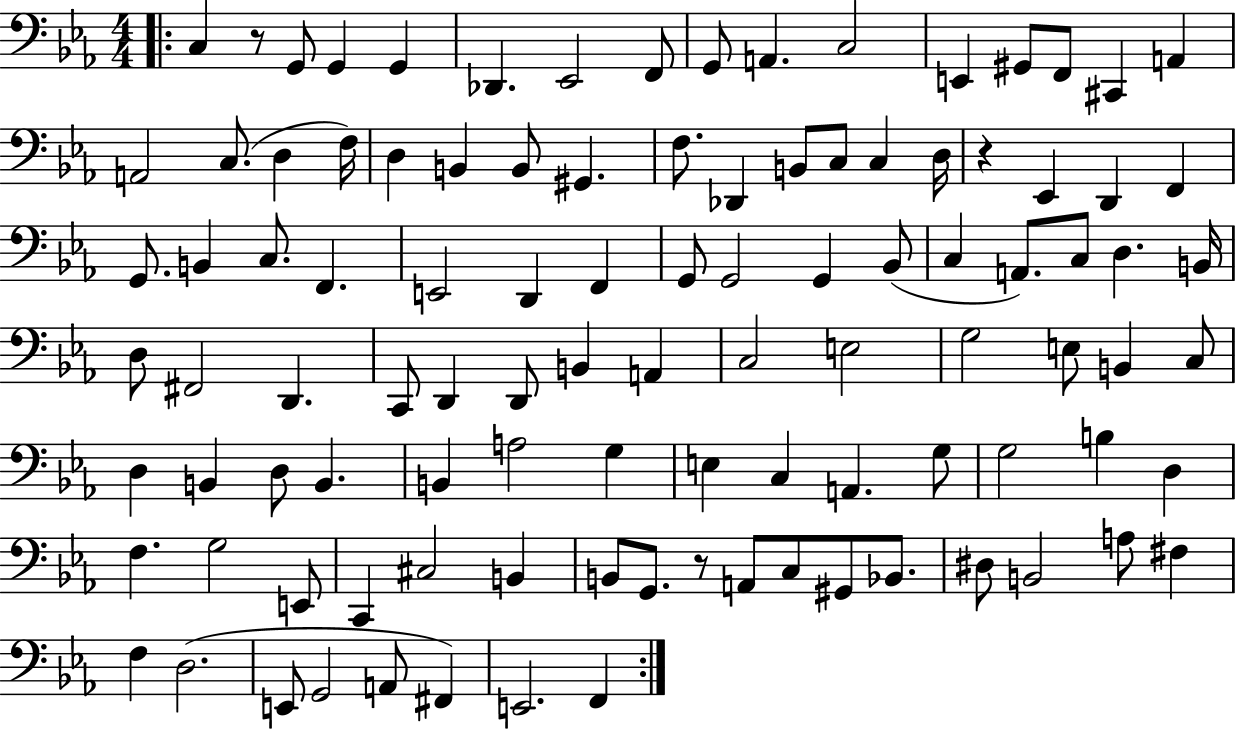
X:1
T:
M:4/4
L:1/8
K:Eb clef=bass
|: C,2 z G,, G,,2 G,,2 | _D,,3 E,,4 F,, | G,, =A,,3 C,4 | =E,,2 ^G,, F,, ^C,,2 =A,,2 |
=A,,4 (C,3/2 D,2 F,/2) | D,2 =B,,2 =B,, ^G,,3 | F,3/2 _D,,2 =B,, C, C,2 =D,/2 | z2 E,,2 D,,2 F,,2 |
G,,3/2 =B,,2 C,3/2 F,,3 | =E,,4 D,,2 F,,2 | G,, G,,4 G,,2 (B,, | C,2 =A,,3/2) C, D,3 =B,,/2 |
D, ^F,,4 D,,3 | C,, D,,2 D,, =B,,2 =A,,2 | C,4 =E,4 | G,4 =E, =B,,2 C, |
D,2 =B,,2 D, =B,,3 | =B,,2 =A,4 G,2 | =E,2 C,2 =A,,3 G, | G,4 =B,2 D,2 |
F,3 G,4 =E,, | C,,2 ^C,4 =B,,2 | =B,, G,,3/2 z =A,, C, ^G,, _B,,3/2 | ^D, =B,,4 =A, ^F,2 |
F,2 (D,6 | =E,, G,,4 =A,, ^F,,2) | =E,,6 F,,2 :|